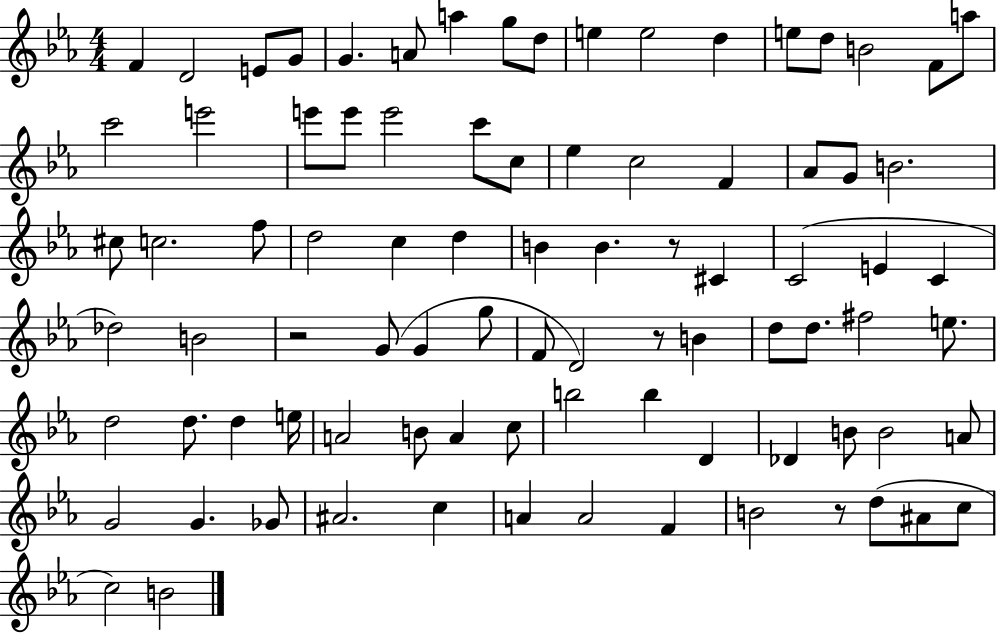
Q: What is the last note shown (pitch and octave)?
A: B4